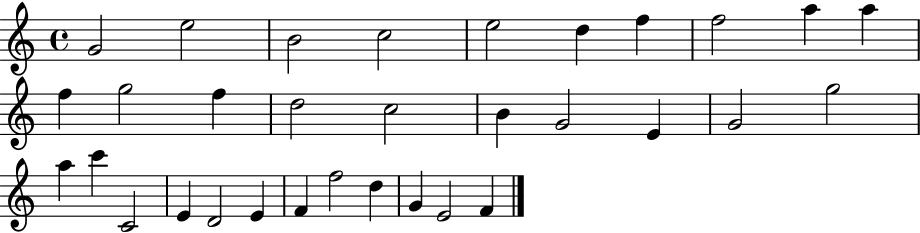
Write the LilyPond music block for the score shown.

{
  \clef treble
  \time 4/4
  \defaultTimeSignature
  \key c \major
  g'2 e''2 | b'2 c''2 | e''2 d''4 f''4 | f''2 a''4 a''4 | \break f''4 g''2 f''4 | d''2 c''2 | b'4 g'2 e'4 | g'2 g''2 | \break a''4 c'''4 c'2 | e'4 d'2 e'4 | f'4 f''2 d''4 | g'4 e'2 f'4 | \break \bar "|."
}